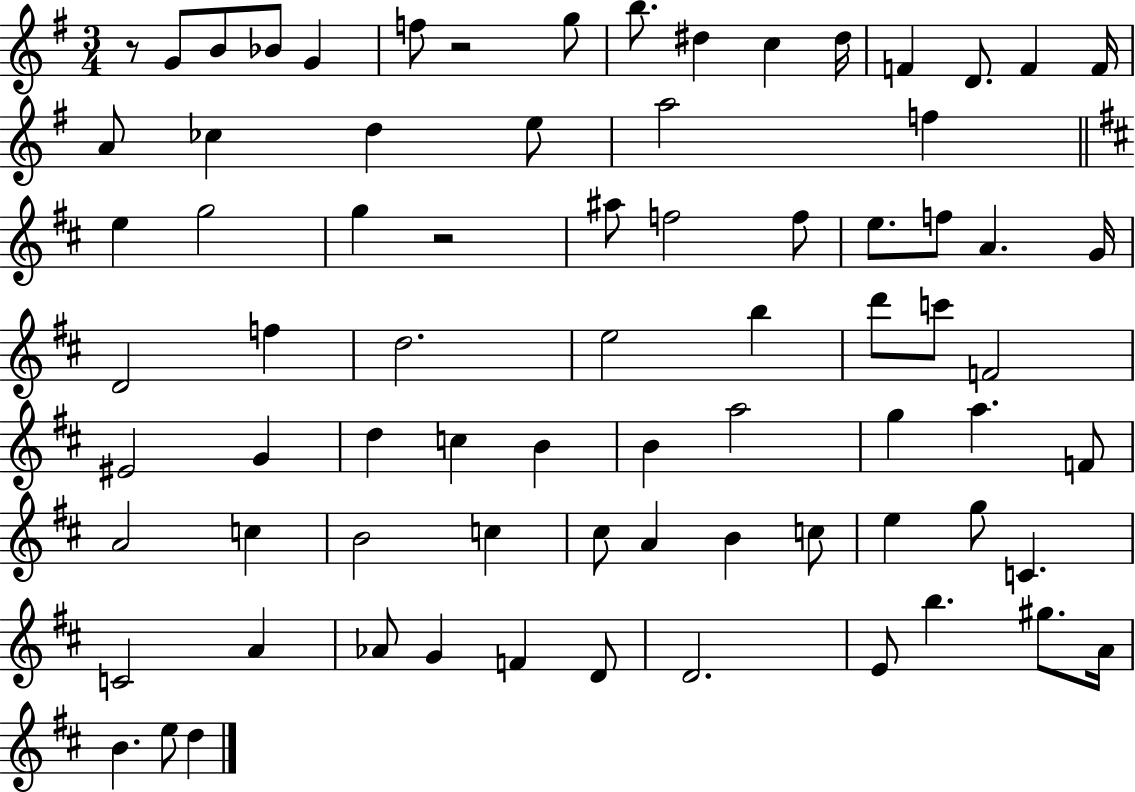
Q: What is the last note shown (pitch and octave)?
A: D5